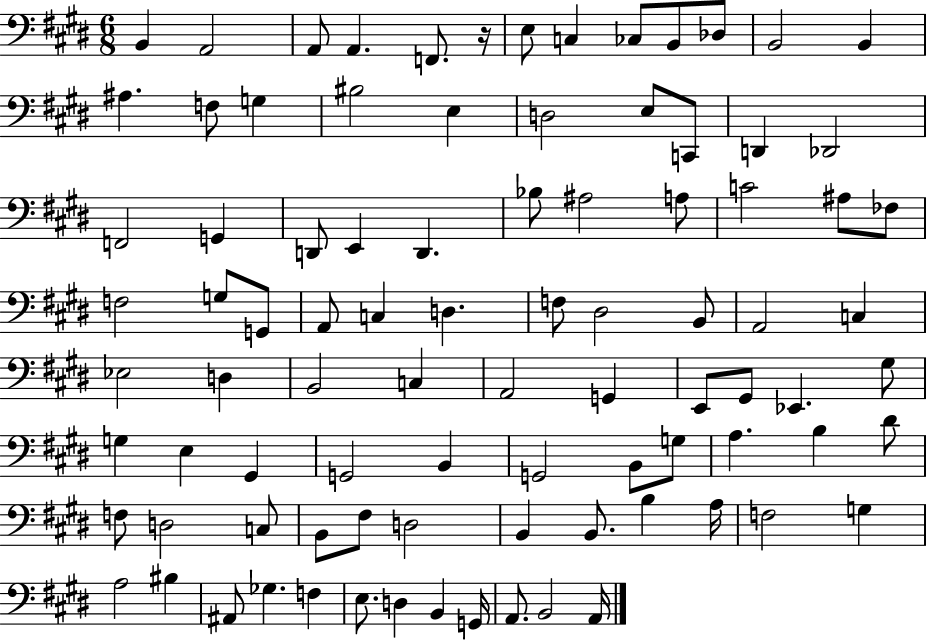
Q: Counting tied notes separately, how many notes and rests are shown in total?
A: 90